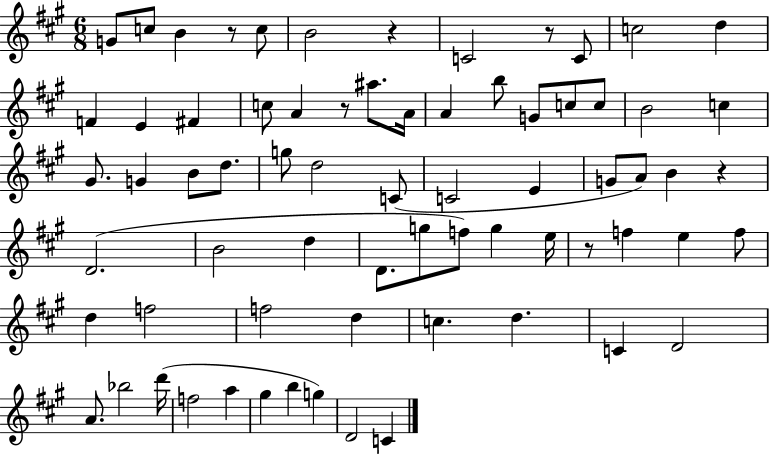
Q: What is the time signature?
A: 6/8